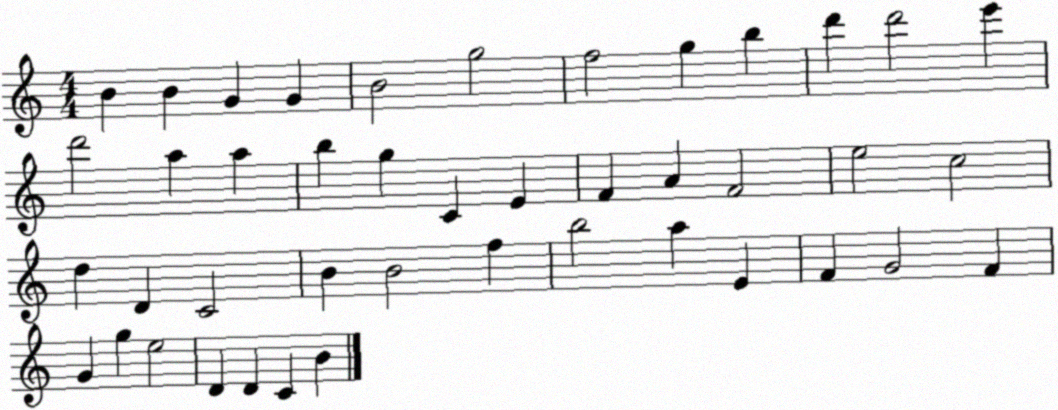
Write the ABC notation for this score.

X:1
T:
M:4/4
L:1/8
K:C
B2 B2 G2 G2 | B4 g4 | f4 g2 b2 | d'2 d'4 e'2 |
d'4 a2 a2 | b2 g2 C2 E2 | F2 A2 F4 | e4 c4 |
d2 D2 C4 | B2 B4 f2 | b4 a2 E2 | F2 G4 F2 |
G2 g2 e4 | D2 D2 C2 B2 |]